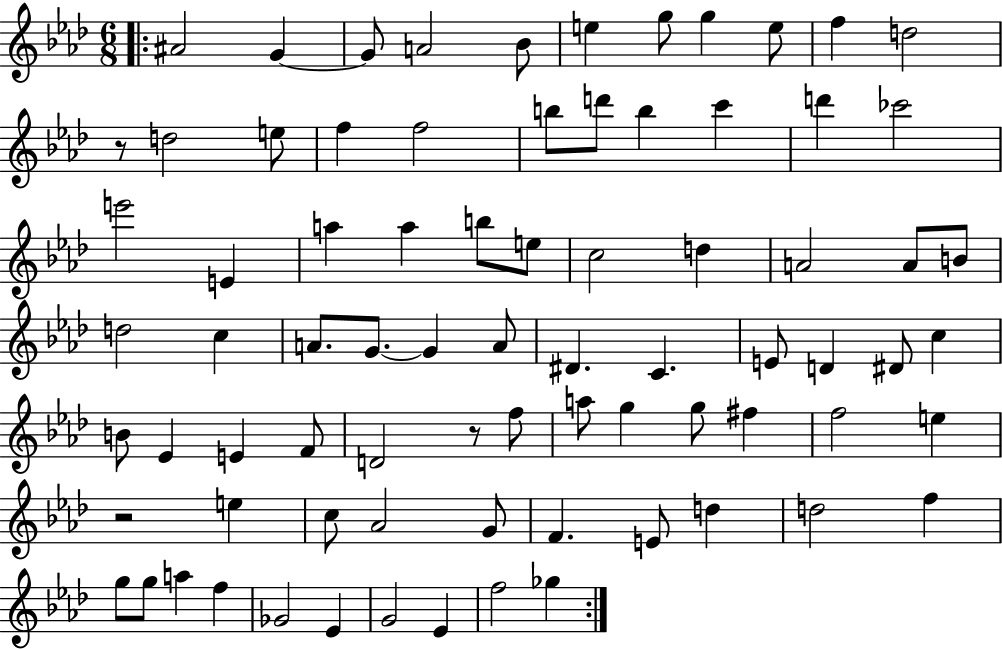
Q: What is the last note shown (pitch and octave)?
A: Gb5